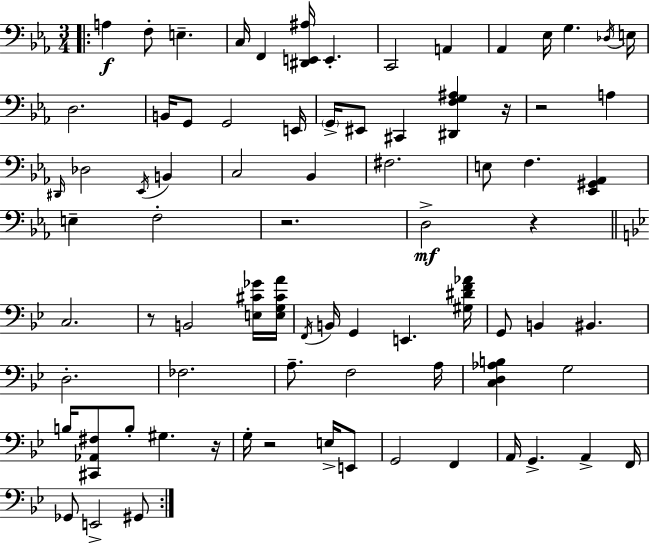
A3/q F3/e E3/q. C3/s F2/q [D#2,E2,A#3]/s E2/q. C2/h A2/q Ab2/q Eb3/s G3/q. {Db3/s} E3/s D3/h. B2/s G2/e G2/h E2/s G2/s E#2/e C#2/q [D#2,F3,G3,A#3]/q R/s R/h A3/q {D#2/s} Db3/h {Eb2/s} B2/q C3/h Bb2/q F#3/h. E3/e F3/q. [Eb2,G#2,Ab2]/q E3/q F3/h R/h. D3/h R/q C3/h. R/e B2/h [E3,C#4,Gb4]/s [E3,G3,C#4,A4]/s {F2/s} B2/s G2/q E2/q. [G#3,D#4,F4,Ab4]/s G2/e B2/q B#2/q. D3/h. Fb3/h. A3/e. F3/h A3/s [C3,D3,Ab3,B3]/q G3/h B3/s [C#2,Ab2,F#3]/e B3/e G#3/q. R/s G3/s R/h E3/s E2/e G2/h F2/q A2/s G2/q. A2/q F2/s Gb2/e E2/h G#2/e